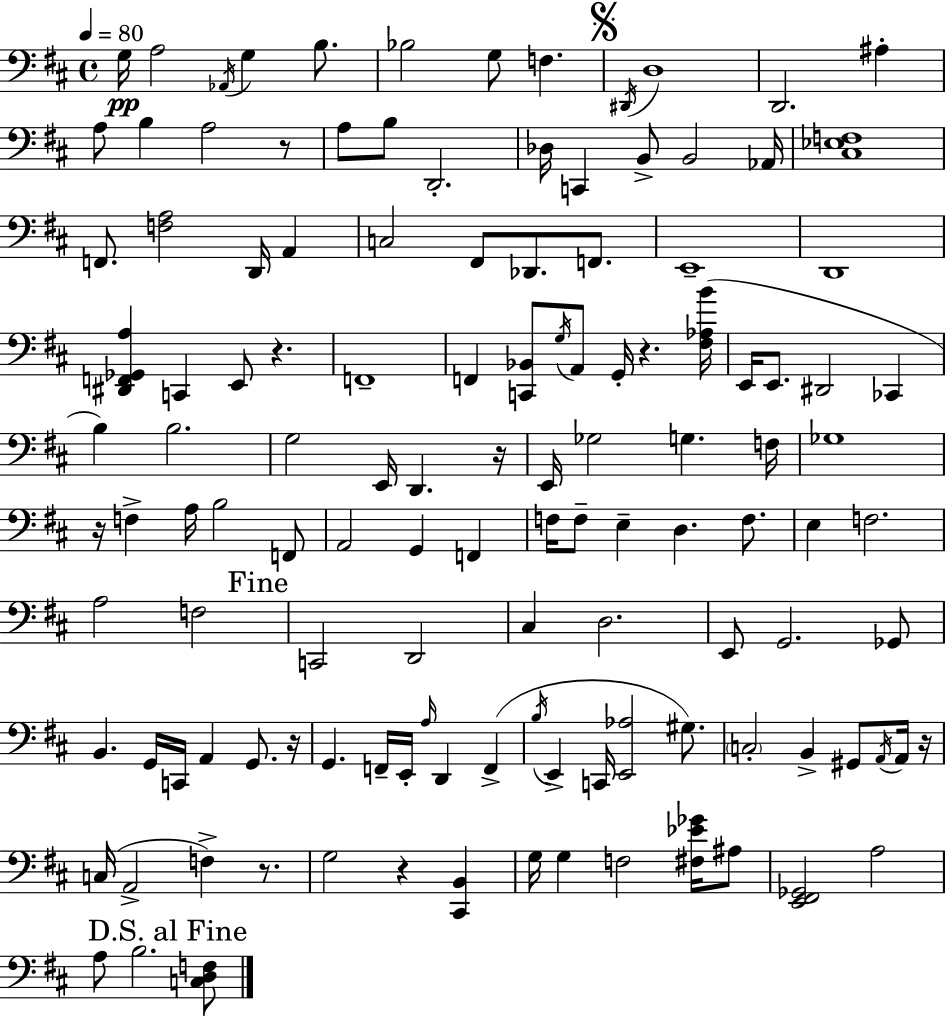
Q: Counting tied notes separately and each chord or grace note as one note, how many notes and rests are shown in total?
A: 126